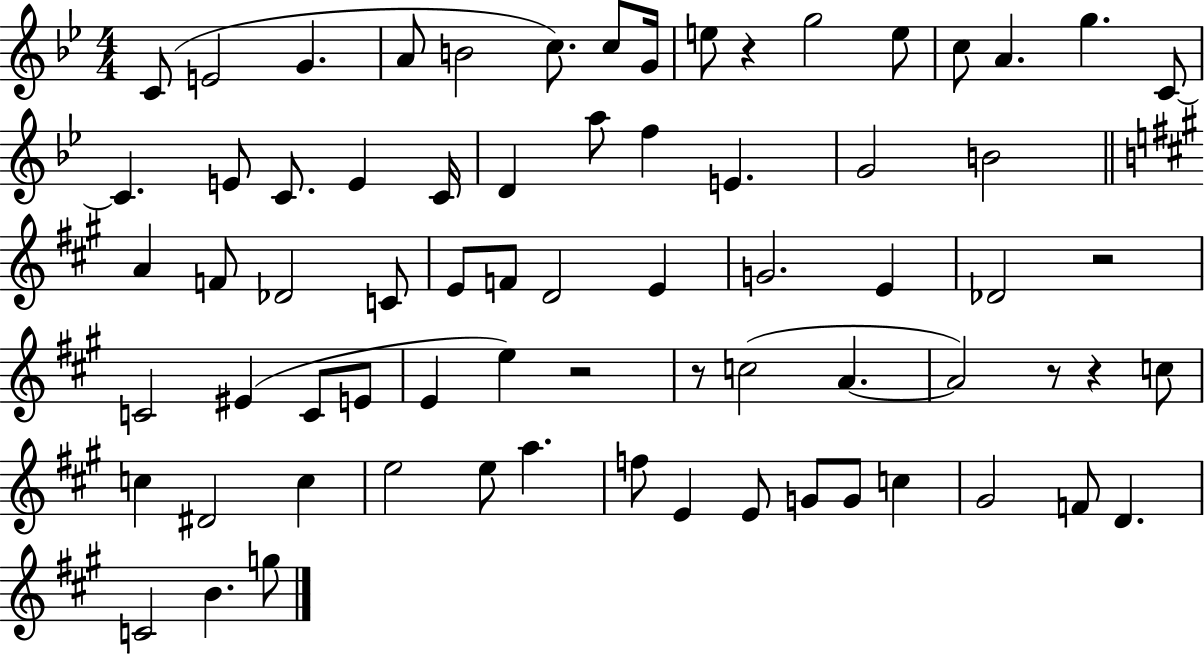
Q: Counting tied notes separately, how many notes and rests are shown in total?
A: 71